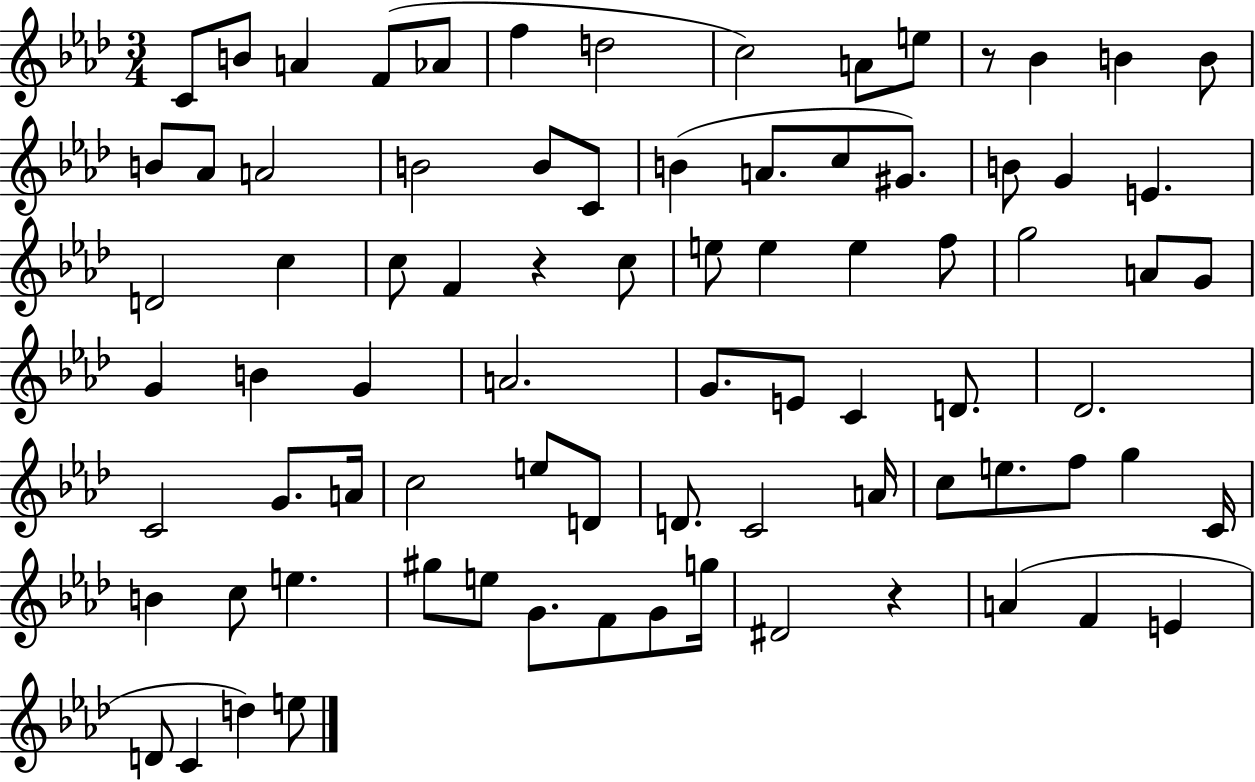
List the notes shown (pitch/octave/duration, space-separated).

C4/e B4/e A4/q F4/e Ab4/e F5/q D5/h C5/h A4/e E5/e R/e Bb4/q B4/q B4/e B4/e Ab4/e A4/h B4/h B4/e C4/e B4/q A4/e. C5/e G#4/e. B4/e G4/q E4/q. D4/h C5/q C5/e F4/q R/q C5/e E5/e E5/q E5/q F5/e G5/h A4/e G4/e G4/q B4/q G4/q A4/h. G4/e. E4/e C4/q D4/e. Db4/h. C4/h G4/e. A4/s C5/h E5/e D4/e D4/e. C4/h A4/s C5/e E5/e. F5/e G5/q C4/s B4/q C5/e E5/q. G#5/e E5/e G4/e. F4/e G4/e G5/s D#4/h R/q A4/q F4/q E4/q D4/e C4/q D5/q E5/e